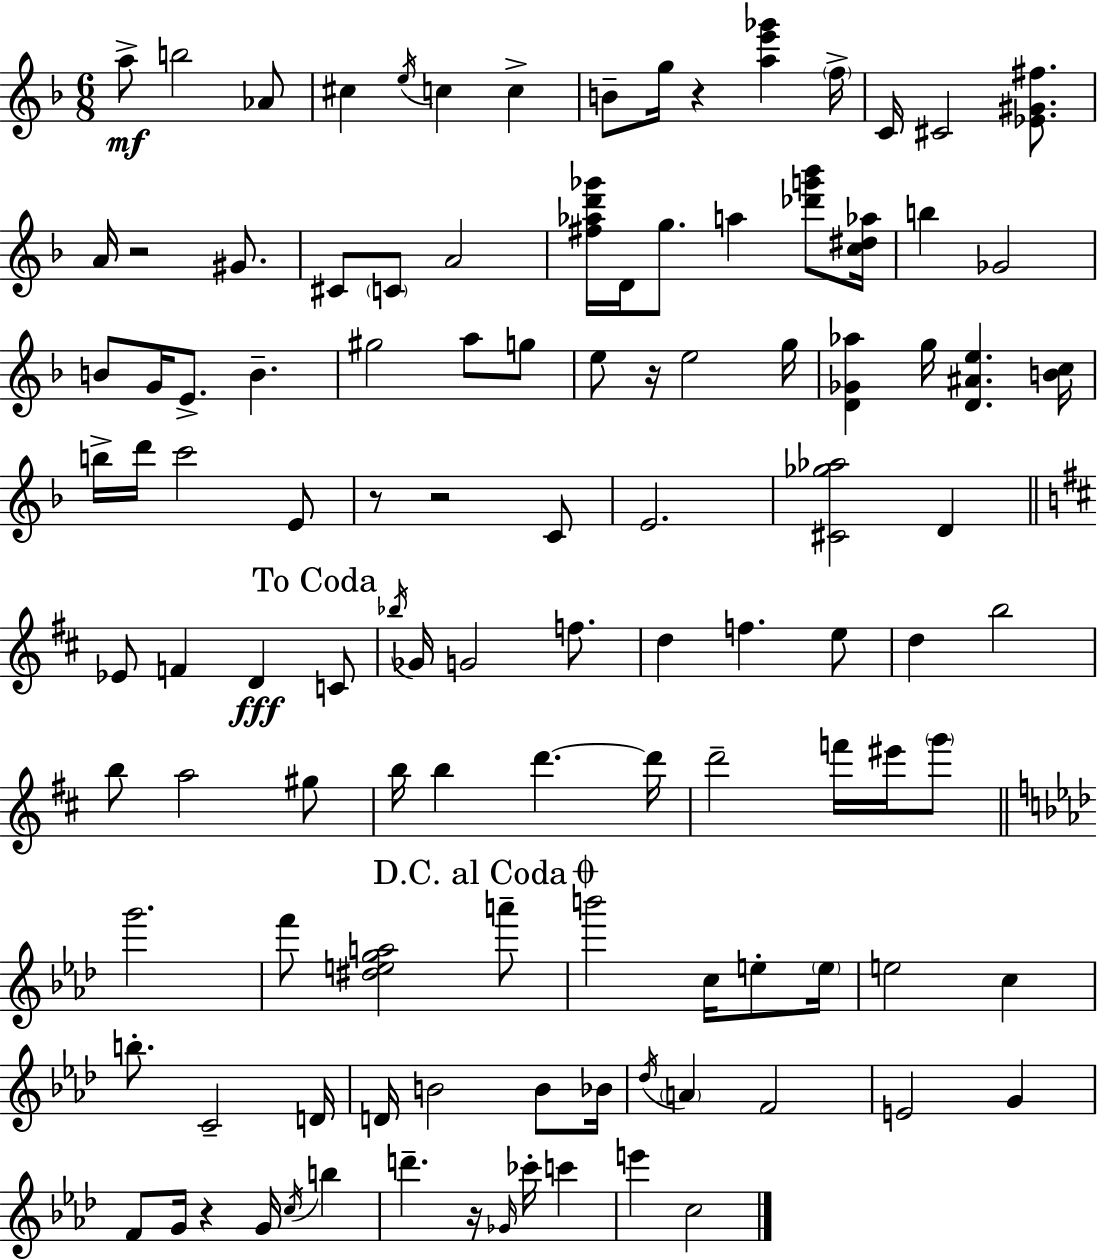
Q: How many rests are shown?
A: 7